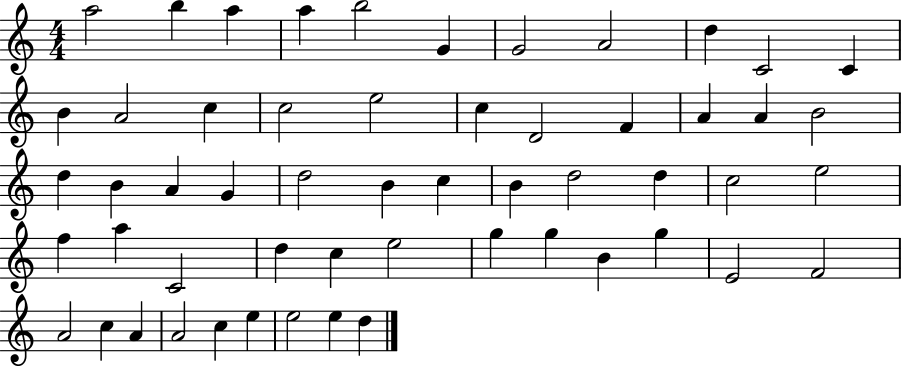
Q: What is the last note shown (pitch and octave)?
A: D5